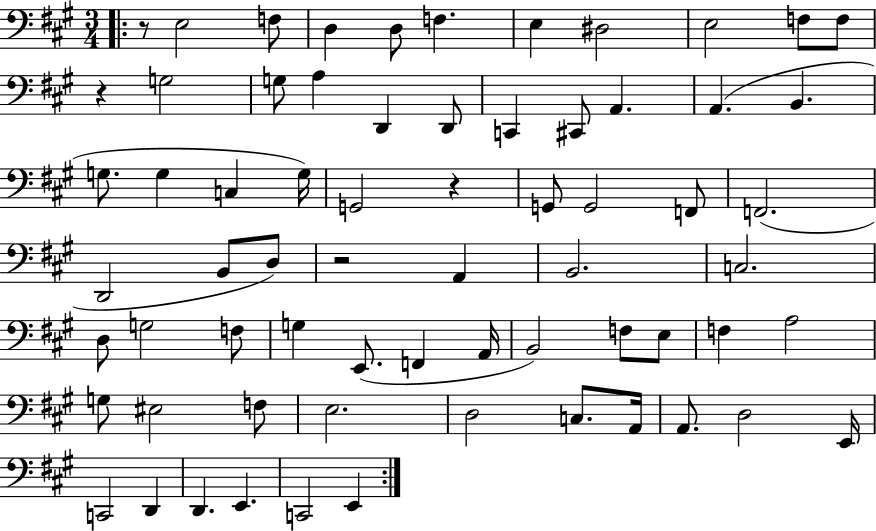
R/e E3/h F3/e D3/q D3/e F3/q. E3/q D#3/h E3/h F3/e F3/e R/q G3/h G3/e A3/q D2/q D2/e C2/q C#2/e A2/q. A2/q. B2/q. G3/e. G3/q C3/q G3/s G2/h R/q G2/e G2/h F2/e F2/h. D2/h B2/e D3/e R/h A2/q B2/h. C3/h. D3/e G3/h F3/e G3/q E2/e. F2/q A2/s B2/h F3/e E3/e F3/q A3/h G3/e E#3/h F3/e E3/h. D3/h C3/e. A2/s A2/e. D3/h E2/s C2/h D2/q D2/q. E2/q. C2/h E2/q